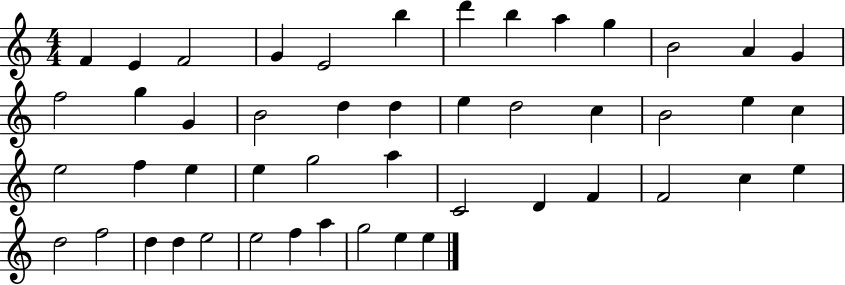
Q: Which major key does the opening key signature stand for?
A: C major